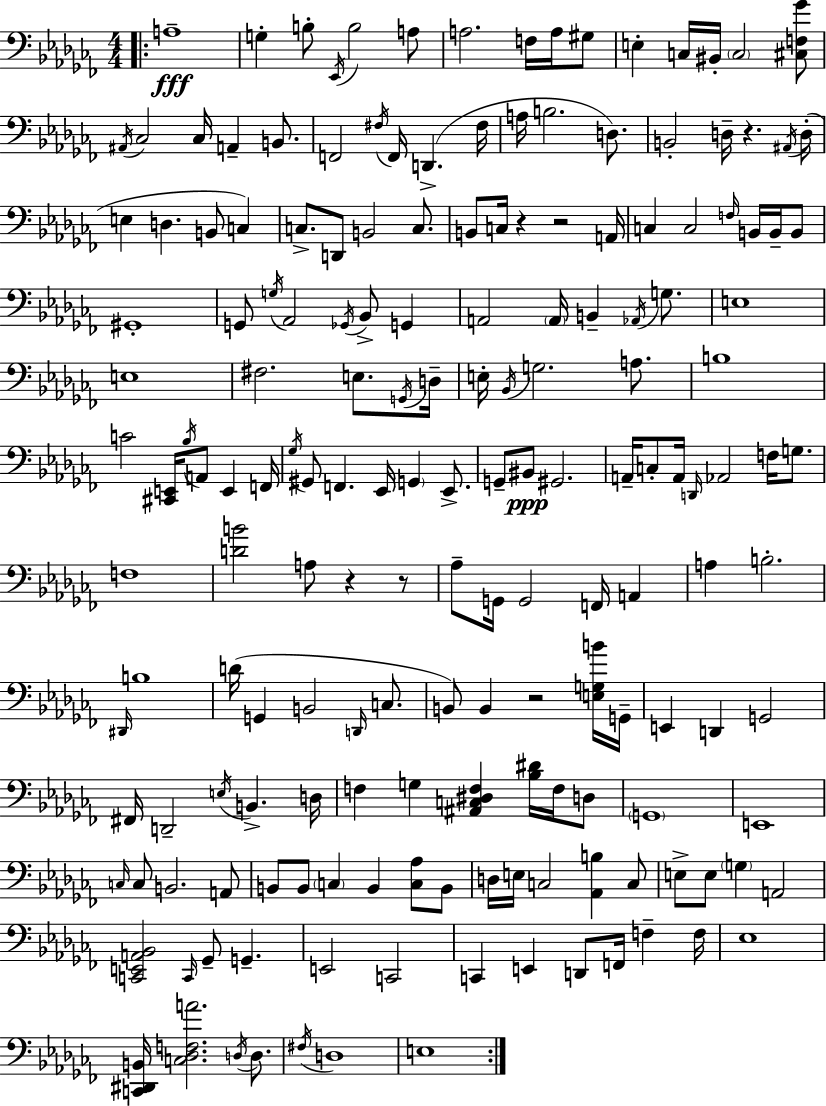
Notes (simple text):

A3/w G3/q B3/e {Eb2/s} B3/h A3/e A3/h. F3/s A3/s G#3/e E3/q C3/s B#2/s C3/h [C#3,F3,Gb4]/e {A#2/s} Cb3/h Cb3/s A2/q B2/e. F2/h {F#3/s} F2/s D2/q. F#3/s A3/s B3/h. D3/e. B2/h D3/s R/q. {A#2/s} D3/s E3/q D3/q. B2/e C3/q C3/e. D2/e B2/h C3/e. B2/e C3/s R/q R/h A2/s C3/q C3/h {F3/s} B2/s B2/s B2/e G#2/w G2/e {G3/s} Ab2/h {Gb2/s} Bb2/e G2/q A2/h A2/s B2/q {Ab2/s} G3/e. E3/w E3/w F#3/h. E3/e. {G2/s} D3/s E3/s {Bb2/s} G3/h. A3/e. B3/w C4/h [C#2,E2]/s {Bb3/s} A2/e E2/q F2/s {Gb3/s} G#2/e F2/q. Eb2/s G2/q Eb2/e. G2/e B#2/e G#2/h. A2/s C3/e A2/s {D2/s} Ab2/h F3/s G3/e. F3/w [D4,B4]/h A3/e R/q R/e Ab3/e G2/s G2/h F2/s A2/q A3/q B3/h. {D#2/s} B3/w D4/s G2/q B2/h {D2/s} C3/e. B2/e B2/q R/h [E3,G3,B4]/s G2/s E2/q D2/q G2/h F#2/s D2/h {E3/s} B2/q. D3/s F3/q G3/q [A#2,C3,D#3,F3]/q [Bb3,D#4]/s F3/s D3/e G2/w E2/w {C3/s} C3/e B2/h. A2/e B2/e B2/e C3/q B2/q [C3,Ab3]/e B2/e D3/s E3/s C3/h [Ab2,B3]/q C3/e E3/e E3/e G3/q A2/h [C2,E2,A2,Bb2]/h {C2/s} Gb2/e G2/q. E2/h C2/h C2/q E2/q D2/e F2/s F3/q F3/s Eb3/w [C2,D#2,B2]/s [C3,Db3,F3,A4]/h. {D3/s} D3/e. {F#3/s} D3/w E3/w